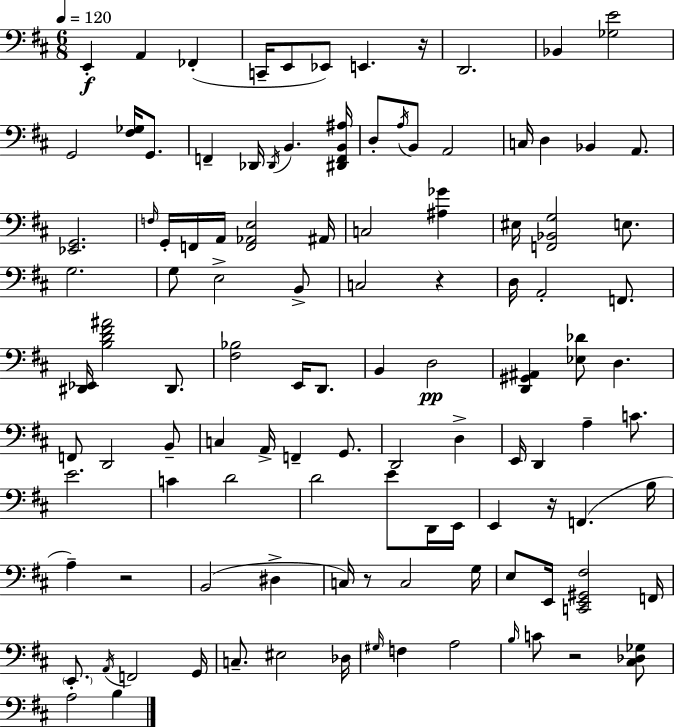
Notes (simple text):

E2/q A2/q Fb2/q C2/s E2/e Eb2/e E2/q. R/s D2/h. Bb2/q [Gb3,E4]/h G2/h [F#3,Gb3]/s G2/e. F2/q Db2/s {Db2/s} B2/q. [D#2,F2,B2,A#3]/s D3/e {A3/s} B2/e A2/h C3/s D3/q Bb2/q A2/e. [Eb2,G2]/h. {F3/s} G2/s F2/s A2/s [F2,Ab2,E3]/h A#2/s C3/h [A#3,Gb4]/q E#3/s [F2,Bb2,G3]/h E3/e. G3/h. G3/e E3/h B2/e C3/h R/q D3/s A2/h F2/e. [D#2,Eb2]/s [B3,D4,F#4,A#4]/h D#2/e. [F#3,Bb3]/h E2/s D2/e. B2/q D3/h [D2,G#2,A#2]/q [Eb3,Db4]/e D3/q. F2/e D2/h B2/e C3/q A2/s F2/q G2/e. D2/h D3/q E2/s D2/q A3/q C4/e. E4/h. C4/q D4/h D4/h E4/e D2/s E2/s E2/q R/s F2/q. B3/s A3/q R/h B2/h D#3/q C3/s R/e C3/h G3/s E3/e E2/s [C2,E2,G#2,F#3]/h F2/s E2/e. {A2/s} F2/h G2/s C3/e. E#3/h Db3/s {G#3/s} F3/q A3/h {B3/s} C4/e R/h [C#3,Db3,Gb3]/e A3/h B3/q